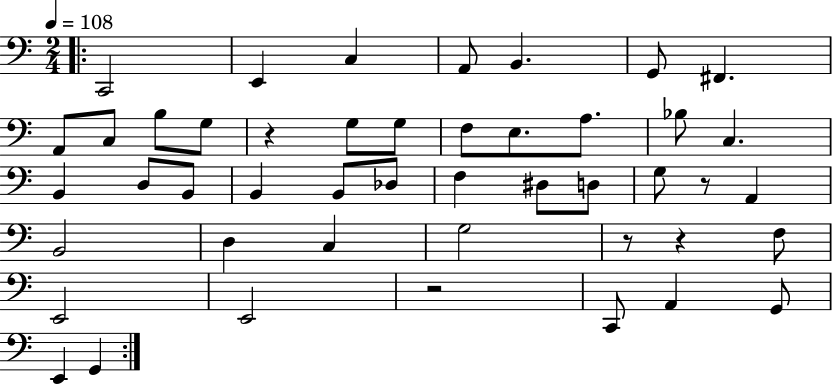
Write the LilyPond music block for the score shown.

{
  \clef bass
  \numericTimeSignature
  \time 2/4
  \key c \major
  \tempo 4 = 108
  \repeat volta 2 { \bar ".|:" c,2 | e,4 c4 | a,8 b,4. | g,8 fis,4. | \break a,8 c8 b8 g8 | r4 g8 g8 | f8 e8. a8. | bes8 c4. | \break b,4 d8 b,8 | b,4 b,8 des8 | f4 dis8 d8 | g8 r8 a,4 | \break b,2 | d4 c4 | g2 | r8 r4 f8 | \break e,2 | e,2 | r2 | c,8 a,4 g,8 | \break e,4 g,4 | }
}